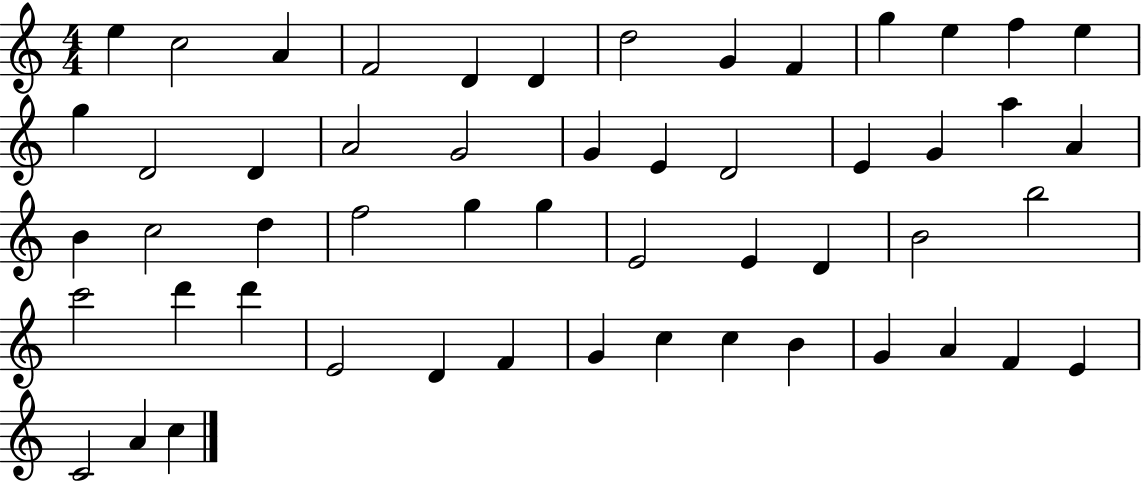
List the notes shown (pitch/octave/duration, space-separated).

E5/q C5/h A4/q F4/h D4/q D4/q D5/h G4/q F4/q G5/q E5/q F5/q E5/q G5/q D4/h D4/q A4/h G4/h G4/q E4/q D4/h E4/q G4/q A5/q A4/q B4/q C5/h D5/q F5/h G5/q G5/q E4/h E4/q D4/q B4/h B5/h C6/h D6/q D6/q E4/h D4/q F4/q G4/q C5/q C5/q B4/q G4/q A4/q F4/q E4/q C4/h A4/q C5/q